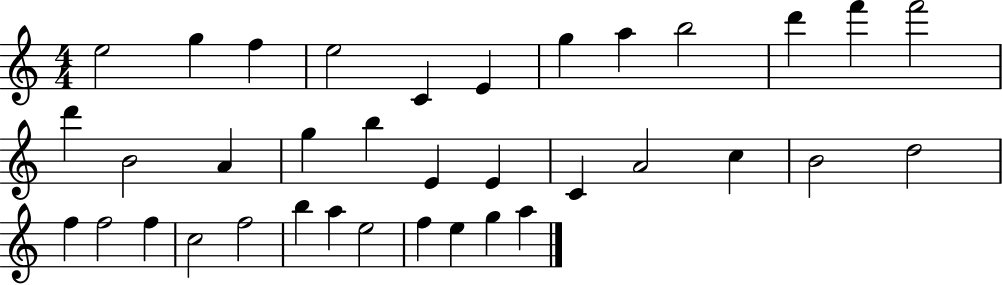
X:1
T:
M:4/4
L:1/8
K:C
e4 g2 f2 | e4 C2 E2 | g2 a2 b4 | d'2 f'2 f'4 |
d'2 B4 A2 | g2 b2 E2 E2 | C2 A4 c2 | B4 d4 |
f2 f4 f2 | c4 f4 | b2 a2 e4 | f2 e2 g2 a2 |]